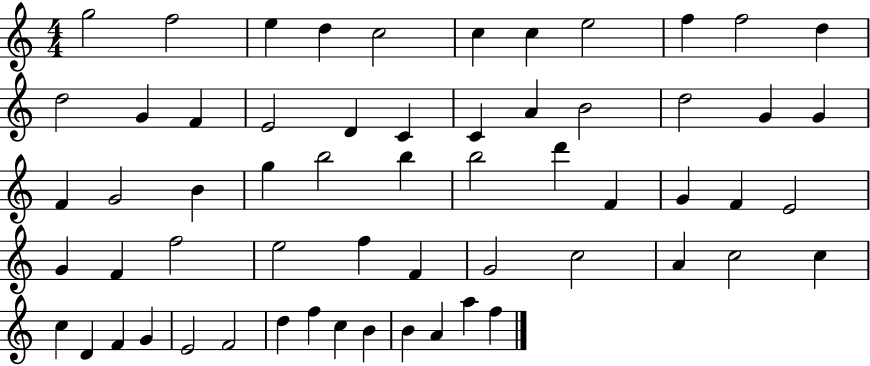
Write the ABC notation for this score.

X:1
T:
M:4/4
L:1/8
K:C
g4 f4 | e2 d2 c4 | c2 c2 e4 | f2 f4 d2 |
d4 G2 F2 | E4 D2 C2 | C2 A2 B4 | d4 G2 G2 |
F2 G4 B2 | g2 b4 b2 | b4 d'2 F2 | G2 F2 E4 |
G2 F2 f4 | e4 f2 F2 | G4 c4 | A2 c4 c2 |
c2 D2 F2 G2 | E4 F4 | d2 f2 c2 B2 | B2 A2 a2 f2 |]